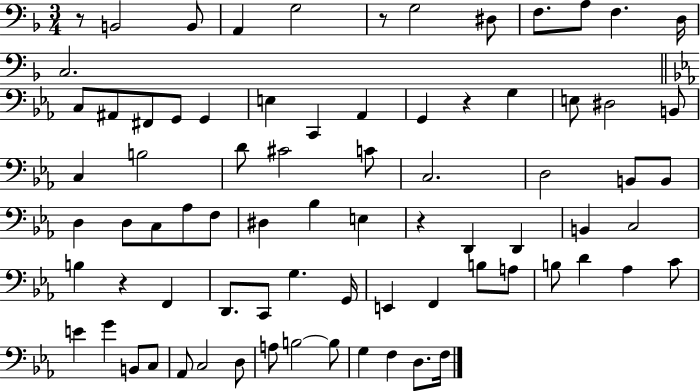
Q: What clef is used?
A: bass